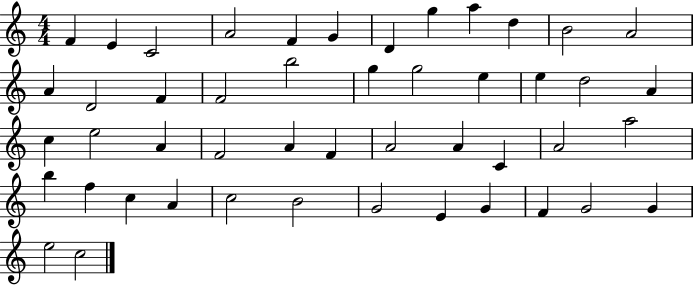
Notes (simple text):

F4/q E4/q C4/h A4/h F4/q G4/q D4/q G5/q A5/q D5/q B4/h A4/h A4/q D4/h F4/q F4/h B5/h G5/q G5/h E5/q E5/q D5/h A4/q C5/q E5/h A4/q F4/h A4/q F4/q A4/h A4/q C4/q A4/h A5/h B5/q F5/q C5/q A4/q C5/h B4/h G4/h E4/q G4/q F4/q G4/h G4/q E5/h C5/h